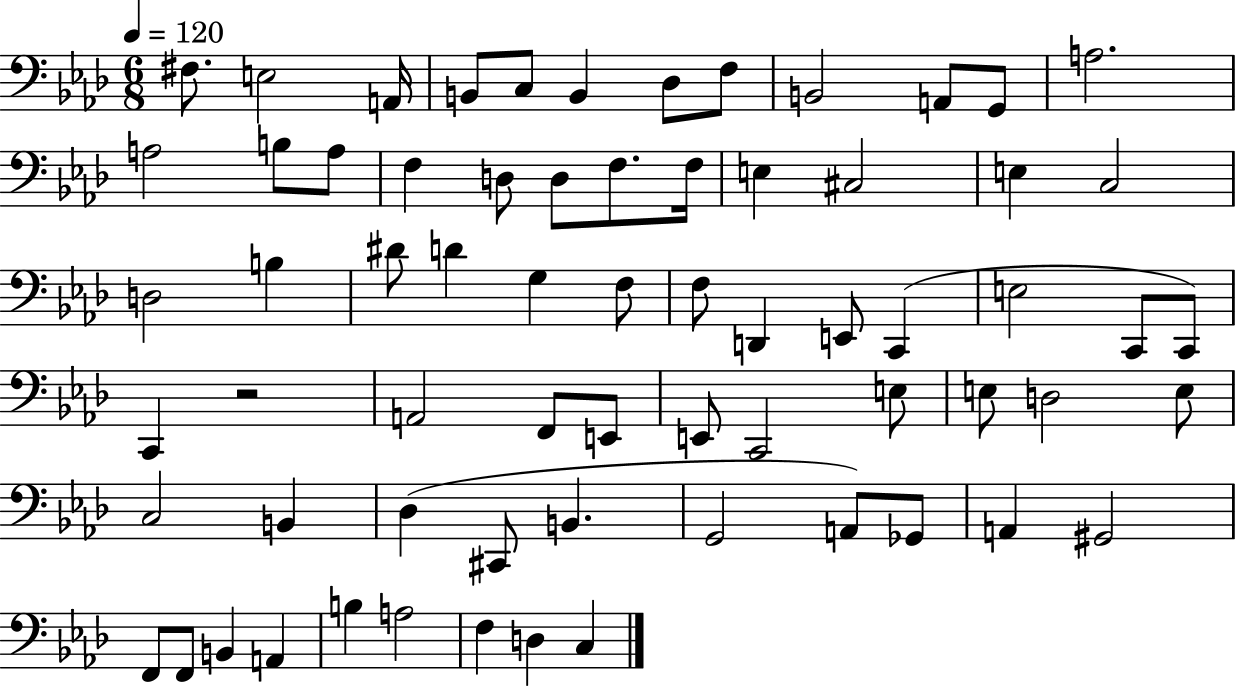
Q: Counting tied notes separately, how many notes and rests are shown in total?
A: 67